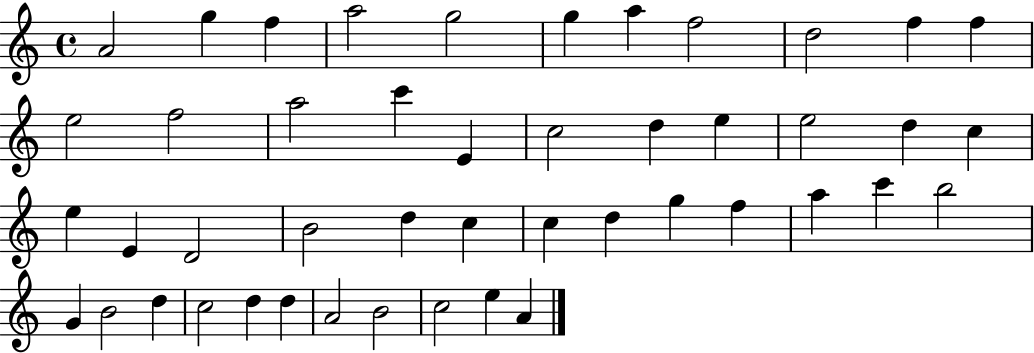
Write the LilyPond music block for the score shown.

{
  \clef treble
  \time 4/4
  \defaultTimeSignature
  \key c \major
  a'2 g''4 f''4 | a''2 g''2 | g''4 a''4 f''2 | d''2 f''4 f''4 | \break e''2 f''2 | a''2 c'''4 e'4 | c''2 d''4 e''4 | e''2 d''4 c''4 | \break e''4 e'4 d'2 | b'2 d''4 c''4 | c''4 d''4 g''4 f''4 | a''4 c'''4 b''2 | \break g'4 b'2 d''4 | c''2 d''4 d''4 | a'2 b'2 | c''2 e''4 a'4 | \break \bar "|."
}